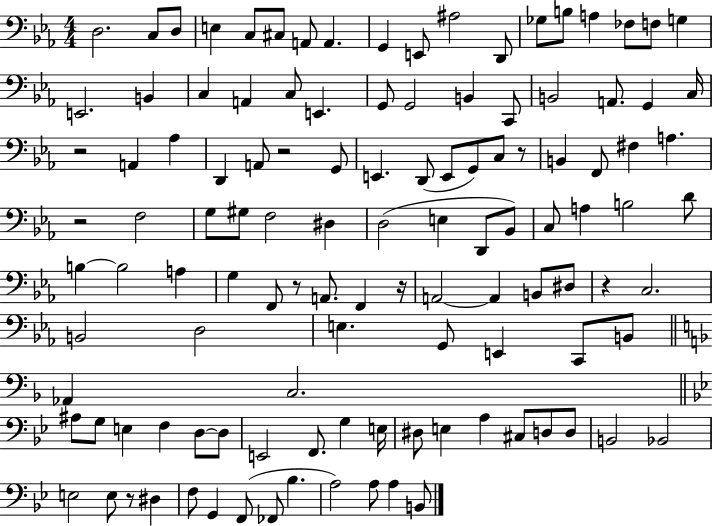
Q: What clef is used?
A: bass